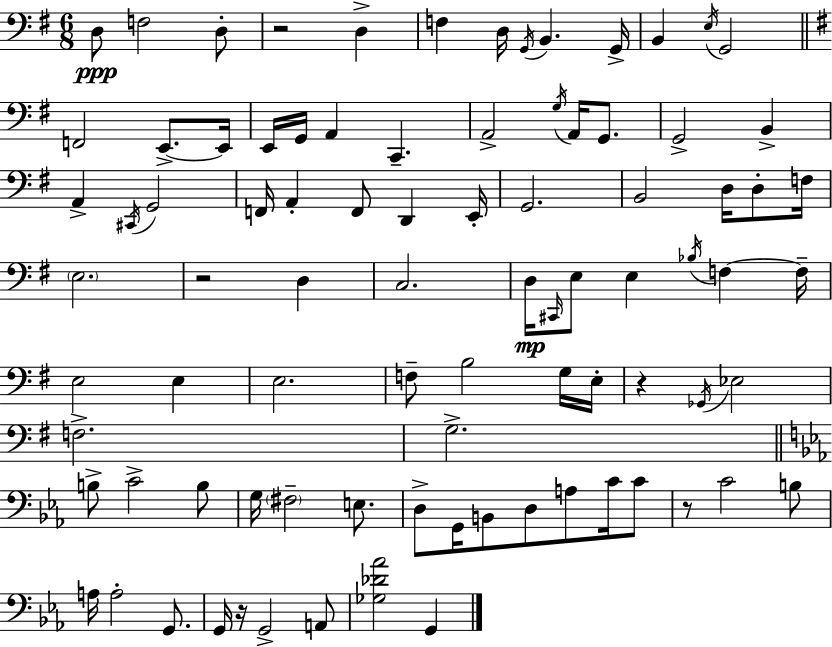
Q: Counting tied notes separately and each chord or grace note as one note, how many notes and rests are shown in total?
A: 87